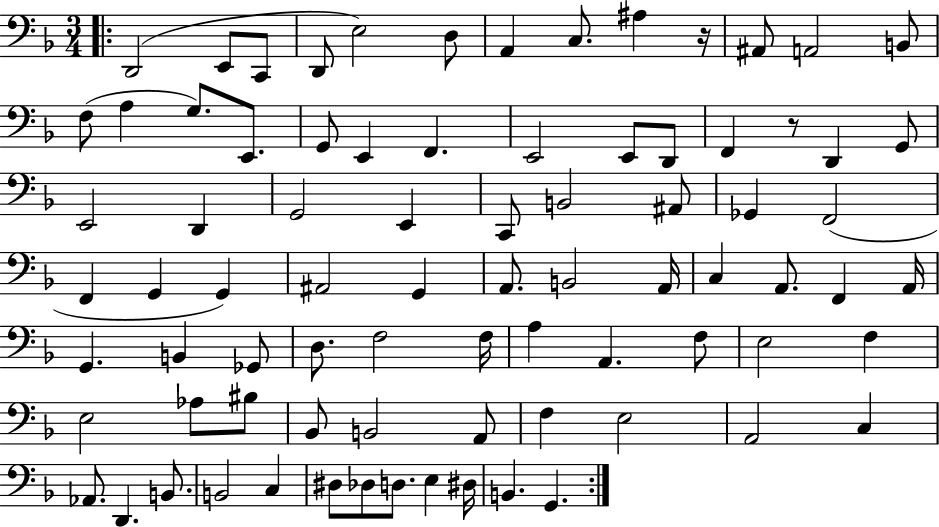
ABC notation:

X:1
T:
M:3/4
L:1/8
K:F clef=bass
|: (D,,4 E,, C,, | D,, E,4) D, | A,,2 C,3/2 ^A,2 z/2 | ^A,, =A,,4 =B,, |
(F, A,2 G,3/2) E,,3/2 | G,, E,,2 F,,3 | E,,4 E,, D,, | F,,2 z D,,2 G,, |
E,,4 D,,2 | G,,4 E,,2 | C,, =B,,4 ^A,, | _G,,2 (F,,4 |
F,,2 G,,2 G,,2) | ^A,,4 G,,2 | A,,3/2 =B,,4 A,,/2 | C,2 A,,3/2 F,,2 A,,/2 |
G,,3 =B,,2 _G,, | D,3/2 F,4 F,/2 | A,2 A,,3 F, | E,4 F,2 |
E,4 _A, ^B, | B,, =B,,4 A,, | F,2 E,4 | A,,4 C,2 |
_A,,3/2 D,,3 =B,,3/2 | =B,,4 C,2 | ^D, _D, =D,3/2 E,2 ^D,/2 | =B,,3 G,,3 :|